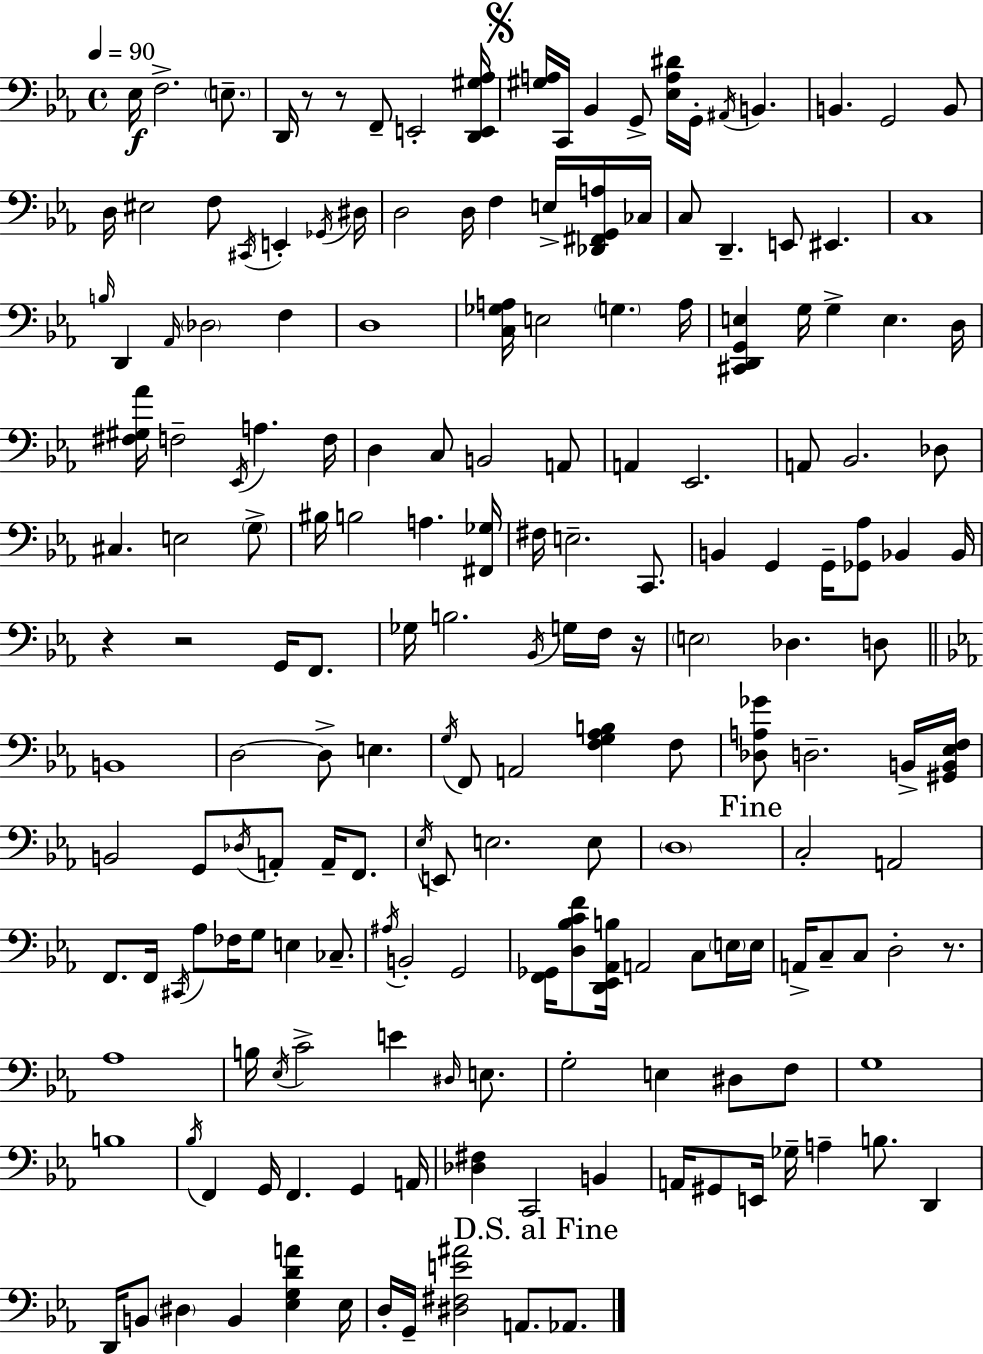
{
  \clef bass
  \time 4/4
  \defaultTimeSignature
  \key ees \major
  \tempo 4 = 90
  ees16\f f2.-> \parenthesize e8.-- | d,16 r8 r8 f,8-- e,2-. <d, e, gis aes>16 | \mark \markup { \musicglyph "scripts.segno" } <gis a>16 c,16 bes,4 g,8-> <ees a dis'>16 g,16-. \acciaccatura { ais,16 } b,4. | b,4. g,2 b,8 | \break d16 eis2 f8 \acciaccatura { cis,16 } e,4-. \acciaccatura { ges,16 } dis16 | d2 d16 f4 e16-> <des, fis, g, a>16 ces16 | c8 d,4.-- e,8 eis,4. | c1 | \break \grace { b16 } d,4 \grace { aes,16 } \parenthesize des2 f4 | d1 | <c ges a>16 e2 \parenthesize g4. a16 | <cis, d, g, e>4 g16 g4-> e4. d16 | \break <fis gis aes'>16 f2-- \acciaccatura { ees,16 } a4. f16 | d4 c8 b,2 a,8 | a,4 ees,2. | a,8 bes,2. des8 | \break cis4. e2 \parenthesize g8-> | bis16 b2 a4. <fis, ges>16 | fis16 e2.-- c,8. | b,4 g,4 g,16-- <ges, aes>8 bes,4 bes,16 | \break r4 r2 g,16 f,8. | ges16 b2. \acciaccatura { bes,16 } g16 f16 r16 | \parenthesize e2 des4. d8 | \bar "||" \break \key ees \major b,1 | d2~ d8-> e4. | \acciaccatura { g16 } f,8 a,2 <f g aes b>4 f8 | <des a ges'>8 d2.-- b,16-> <gis, b, ees f>16 | \break b,2 g,8 \acciaccatura { des16 } a,8-. a,16-- f,8. | \acciaccatura { ees16 } e,8 e2. e8 | \parenthesize d1 | \once \override Score.RehearsalMark.break-visibility = #begin-of-line-invisible \once \override Score.RehearsalMark.self-alignment-X = #RIGHT \mark "Fine" c2-. a,2 | \break f,8. f,16 \acciaccatura { cis,16 } aes8 fes16 g8 e4 ces8.-- | \acciaccatura { ais16 } b,2-. g,2 | <f, ges,>16 <d bes c' f'>8 <d, ees, aes, b>16 a,2 c8 \parenthesize e16 e16 | a,16-> c8-- c8 d2-. r8. | \break aes1 | b16 \acciaccatura { ees16 } c'2-> e'4 \grace { dis16 } e8. | g2-. e4 dis8 f8 | g1 | \break b1 | \acciaccatura { bes16 } f,4 g,16 f,4. g,4 a,16 | <des fis>4 c,2 b,4 | a,16 gis,8 e,16 ges16-- a4-- b8. d,4 | \break d,16 b,8 \parenthesize dis4 b,4 <ees g d' a'>4 ees16 | d16-. g,16-- <dis fis e' ais'>2 a,8. aes,8. | \once \override Score.RehearsalMark.break-visibility = #begin-of-line-invisible \once \override Score.RehearsalMark.self-alignment-X = #RIGHT \mark "D.S. al Fine" \bar "|."
}